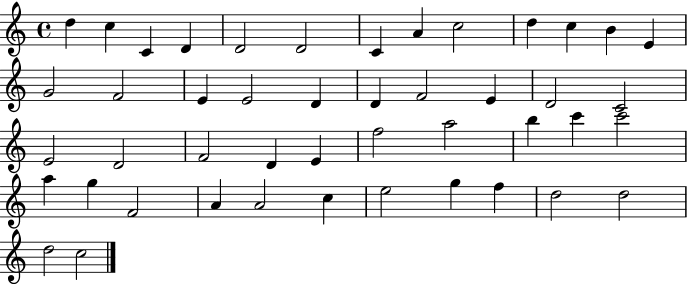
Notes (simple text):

D5/q C5/q C4/q D4/q D4/h D4/h C4/q A4/q C5/h D5/q C5/q B4/q E4/q G4/h F4/h E4/q E4/h D4/q D4/q F4/h E4/q D4/h C4/h E4/h D4/h F4/h D4/q E4/q F5/h A5/h B5/q C6/q C6/h A5/q G5/q F4/h A4/q A4/h C5/q E5/h G5/q F5/q D5/h D5/h D5/h C5/h